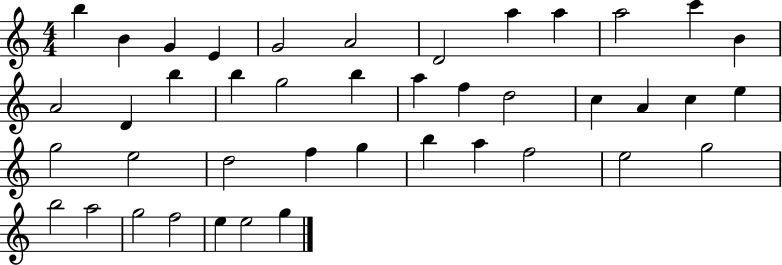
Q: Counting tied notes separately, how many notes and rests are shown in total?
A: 42